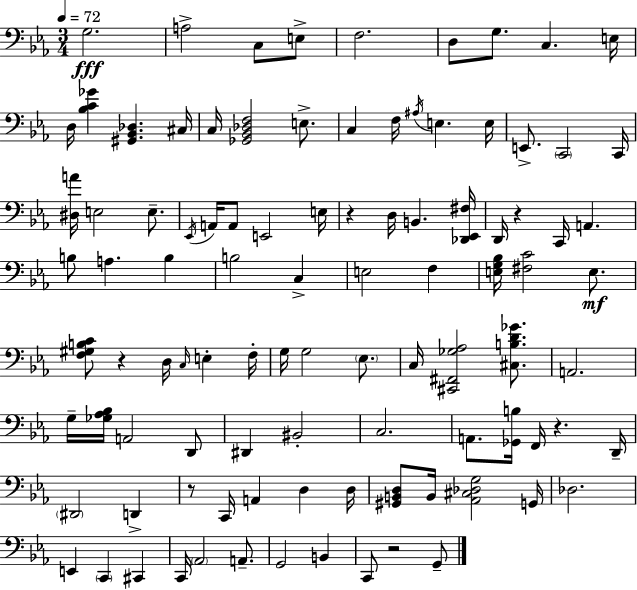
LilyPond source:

{
  \clef bass
  \numericTimeSignature
  \time 3/4
  \key ees \major
  \tempo 4 = 72
  g2.\fff | a2-> c8 e8-> | f2. | d8 g8. c4. e16 | \break d16 <bes c' ges'>4 <gis, bes, des>4. cis16 | c16 <ges, bes, des f>2 e8.-> | c4 f16 \acciaccatura { ais16 } e4. e16 | e,8.-> \parenthesize c,2 c,16 | \break <dis a'>16 e2 e8.-- | \acciaccatura { ees,16 } a,16 a,8 e,2 e16 | r4 d16 b,4. <des, ees, fis>16 | d,16 r4 c,16 a,4. | \break b8 a4. b4 | b2 c4-> | e2 f4 | <e g bes>16 <fis c'>2 e8.\mf | \break <f gis b c'>8 r4 d16 \grace { c16 } e4-. f16-. | g16 g2 \parenthesize ees8. | c16 <cis, fis, ges aes>2 <cis b d' ges'>8. | a,2. | \break g16-- <ges aes bes>16 a,2 d,8 | dis,4 bis,2-. | c2. | a,8. <ges, b>16 f,16 r4. d,16-- | \break \parenthesize dis,2 d,4-> | r8 c,16 a,4 d4 d16 | <gis, b, d>8 b,16 <aes, cis des g>2 g,16 | des2. | \break e,4 \parenthesize c,4 cis,4 | c,16 \parenthesize aes,2 a,8.-- | g,2 b,4 | c,8 r2 g,8-- | \break \bar "|."
}